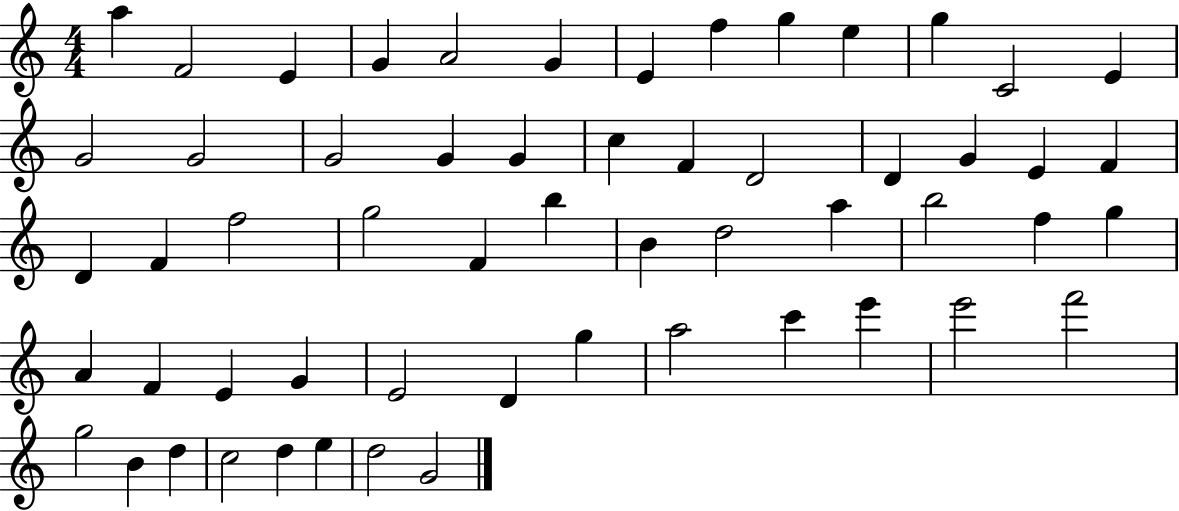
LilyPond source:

{
  \clef treble
  \numericTimeSignature
  \time 4/4
  \key c \major
  a''4 f'2 e'4 | g'4 a'2 g'4 | e'4 f''4 g''4 e''4 | g''4 c'2 e'4 | \break g'2 g'2 | g'2 g'4 g'4 | c''4 f'4 d'2 | d'4 g'4 e'4 f'4 | \break d'4 f'4 f''2 | g''2 f'4 b''4 | b'4 d''2 a''4 | b''2 f''4 g''4 | \break a'4 f'4 e'4 g'4 | e'2 d'4 g''4 | a''2 c'''4 e'''4 | e'''2 f'''2 | \break g''2 b'4 d''4 | c''2 d''4 e''4 | d''2 g'2 | \bar "|."
}